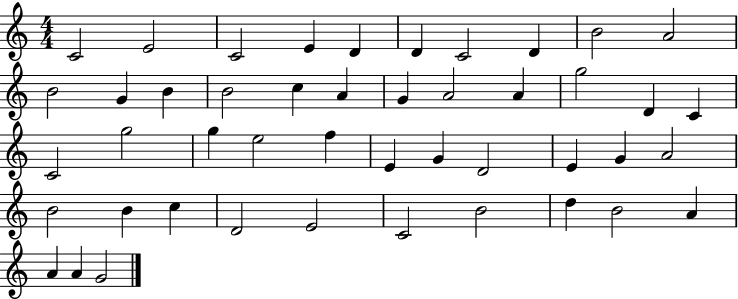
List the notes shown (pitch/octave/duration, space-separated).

C4/h E4/h C4/h E4/q D4/q D4/q C4/h D4/q B4/h A4/h B4/h G4/q B4/q B4/h C5/q A4/q G4/q A4/h A4/q G5/h D4/q C4/q C4/h G5/h G5/q E5/h F5/q E4/q G4/q D4/h E4/q G4/q A4/h B4/h B4/q C5/q D4/h E4/h C4/h B4/h D5/q B4/h A4/q A4/q A4/q G4/h